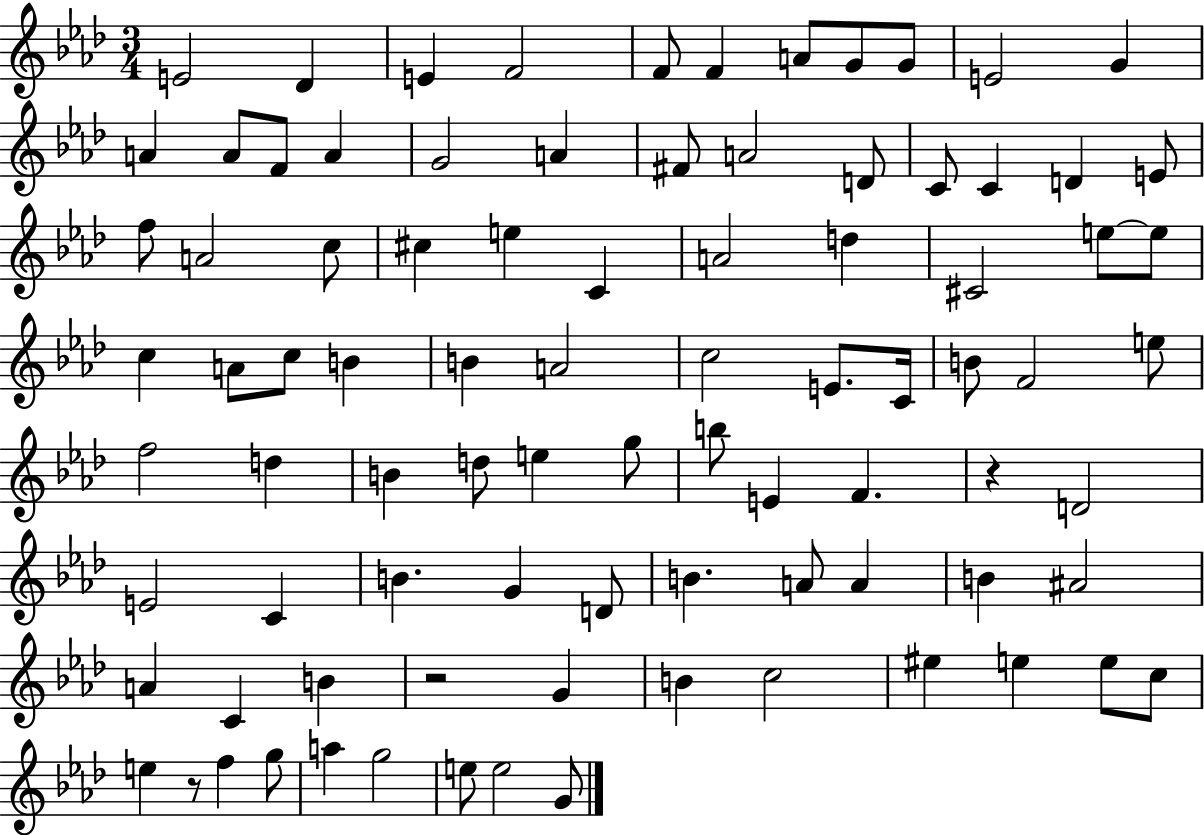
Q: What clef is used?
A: treble